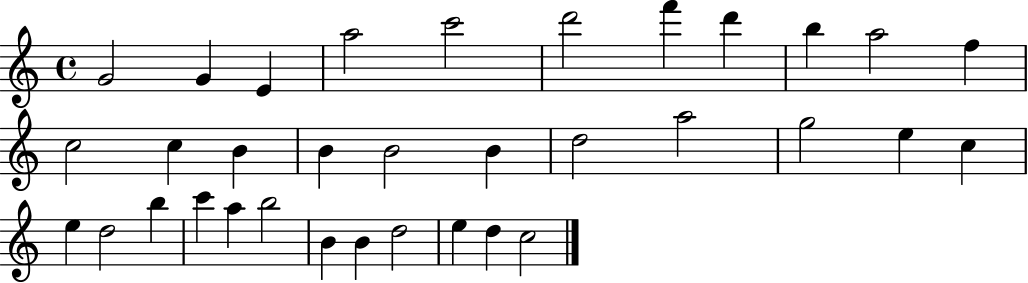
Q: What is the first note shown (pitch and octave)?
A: G4